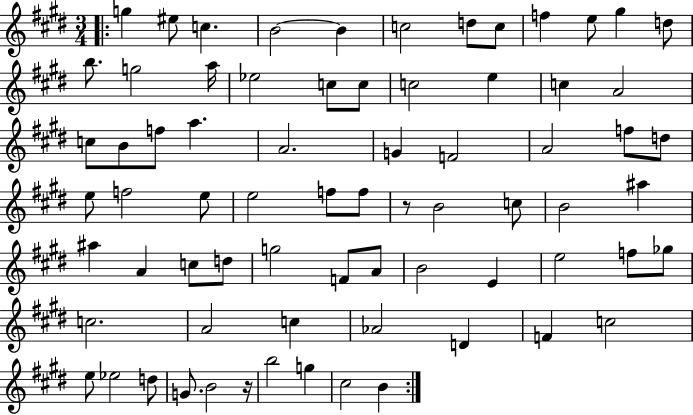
G5/q E#5/e C5/q. B4/h B4/q C5/h D5/e C5/e F5/q E5/e G#5/q D5/e B5/e. G5/h A5/s Eb5/h C5/e C5/e C5/h E5/q C5/q A4/h C5/e B4/e F5/e A5/q. A4/h. G4/q F4/h A4/h F5/e D5/e E5/e F5/h E5/e E5/h F5/e F5/e R/e B4/h C5/e B4/h A#5/q A#5/q A4/q C5/e D5/e G5/h F4/e A4/e B4/h E4/q E5/h F5/e Gb5/e C5/h. A4/h C5/q Ab4/h D4/q F4/q C5/h E5/e Eb5/h D5/e G4/e. B4/h R/s B5/h G5/q C#5/h B4/q